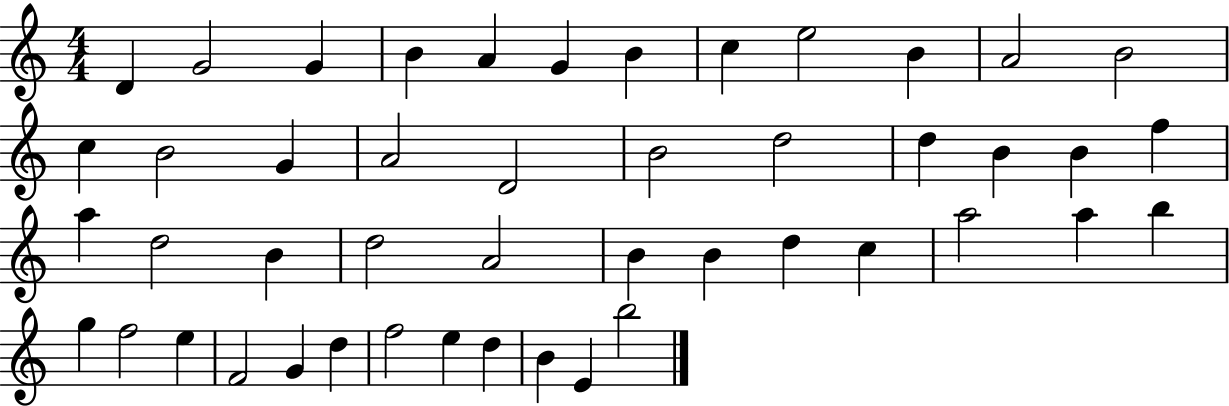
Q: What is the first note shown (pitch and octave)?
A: D4